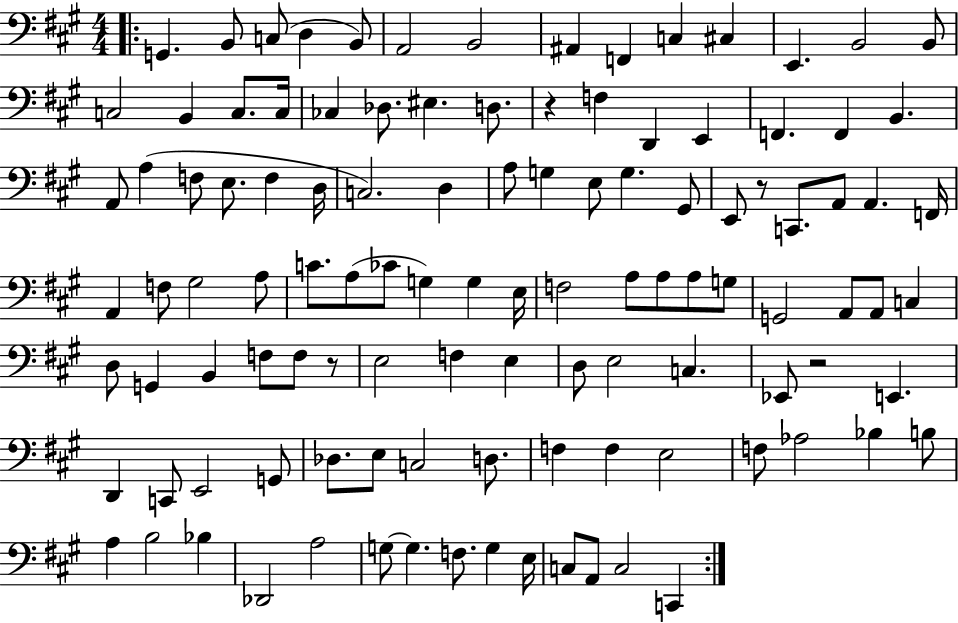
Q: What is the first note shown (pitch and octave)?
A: G2